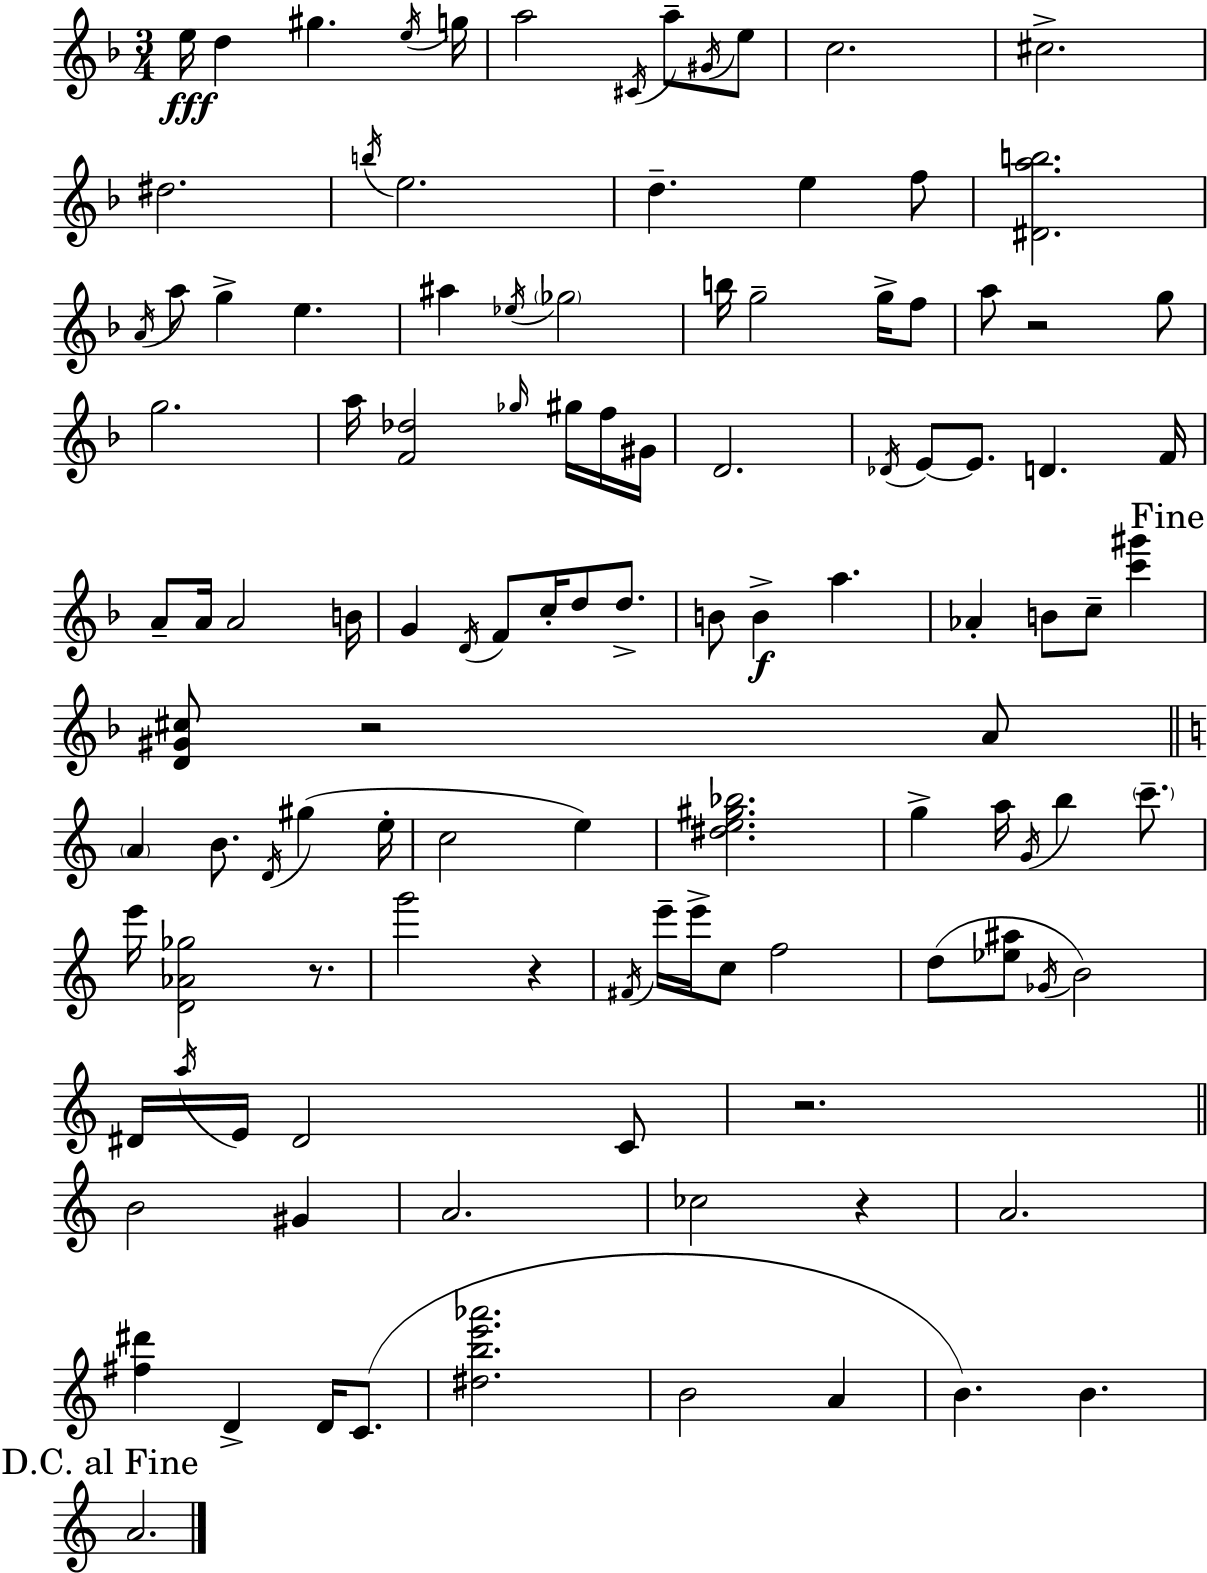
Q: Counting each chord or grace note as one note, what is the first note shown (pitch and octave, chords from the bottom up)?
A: E5